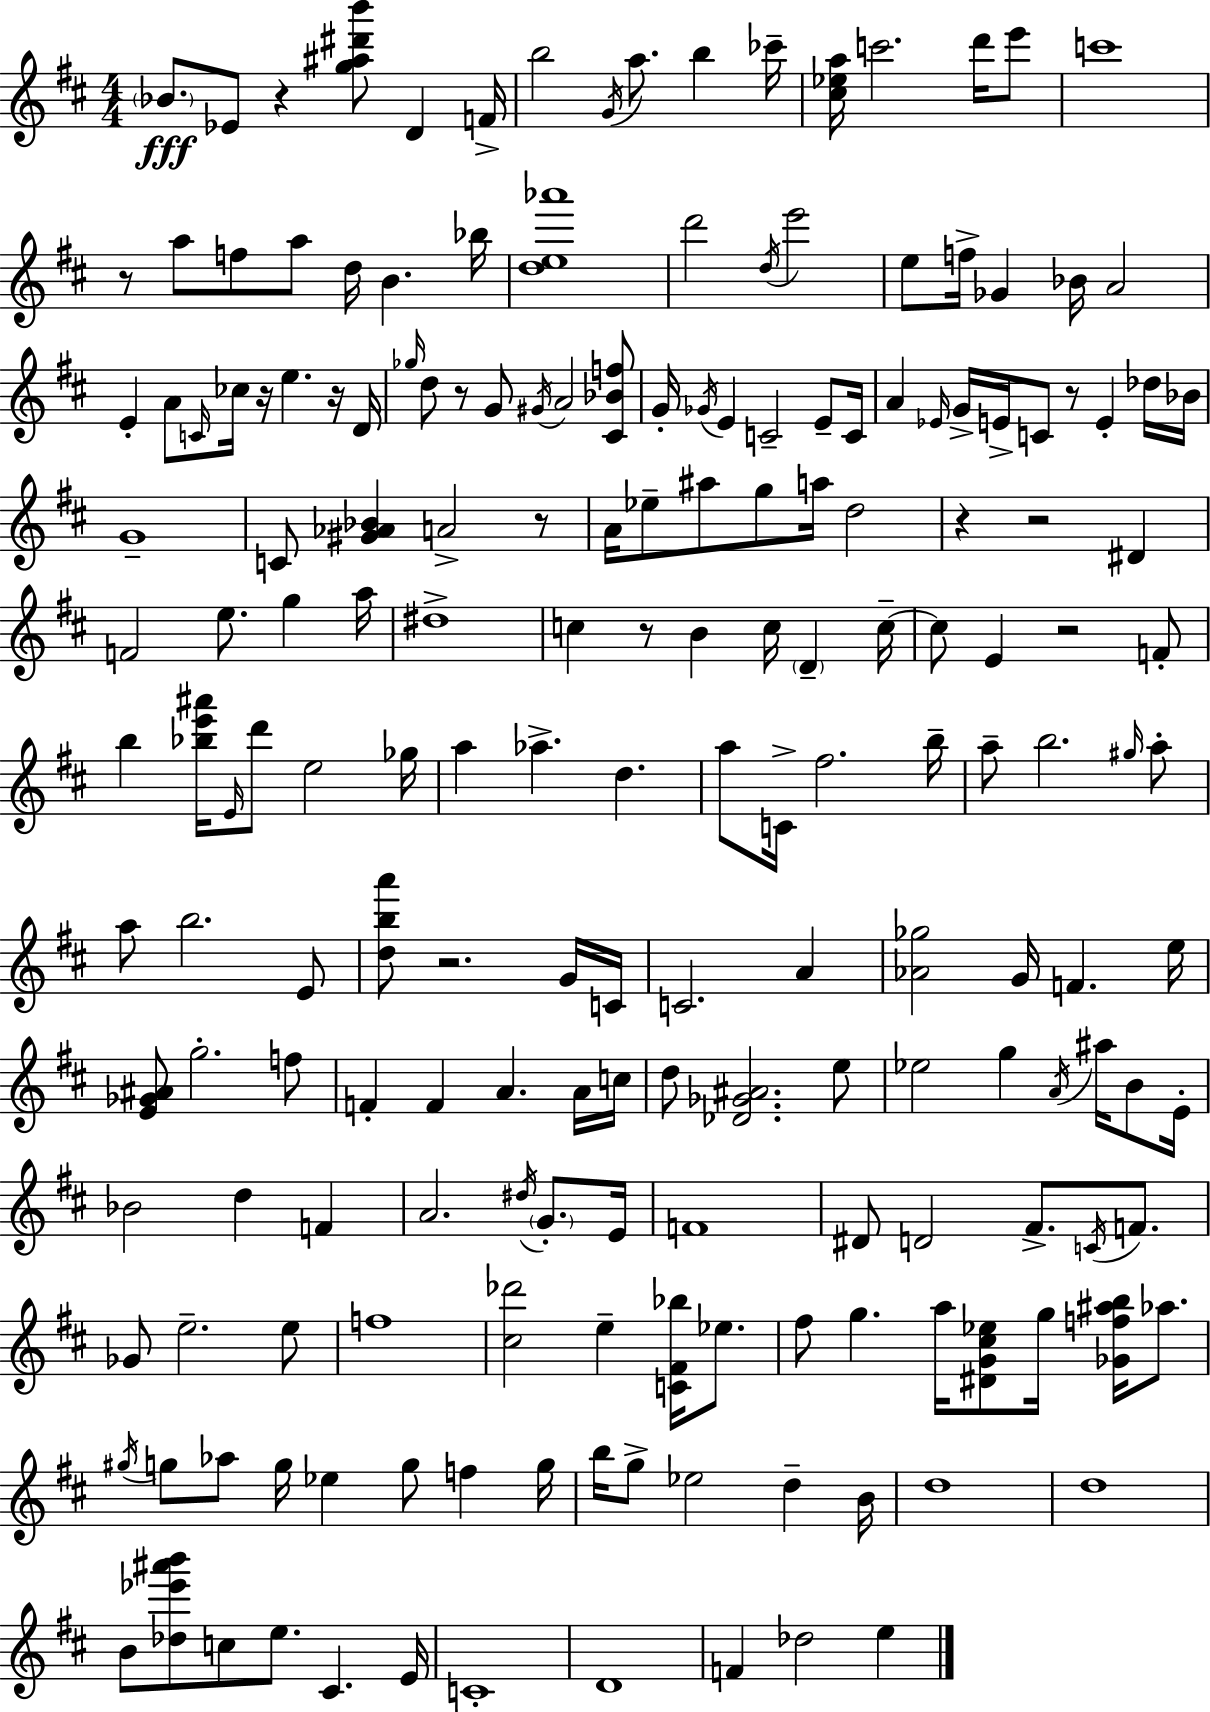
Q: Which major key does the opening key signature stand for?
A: D major